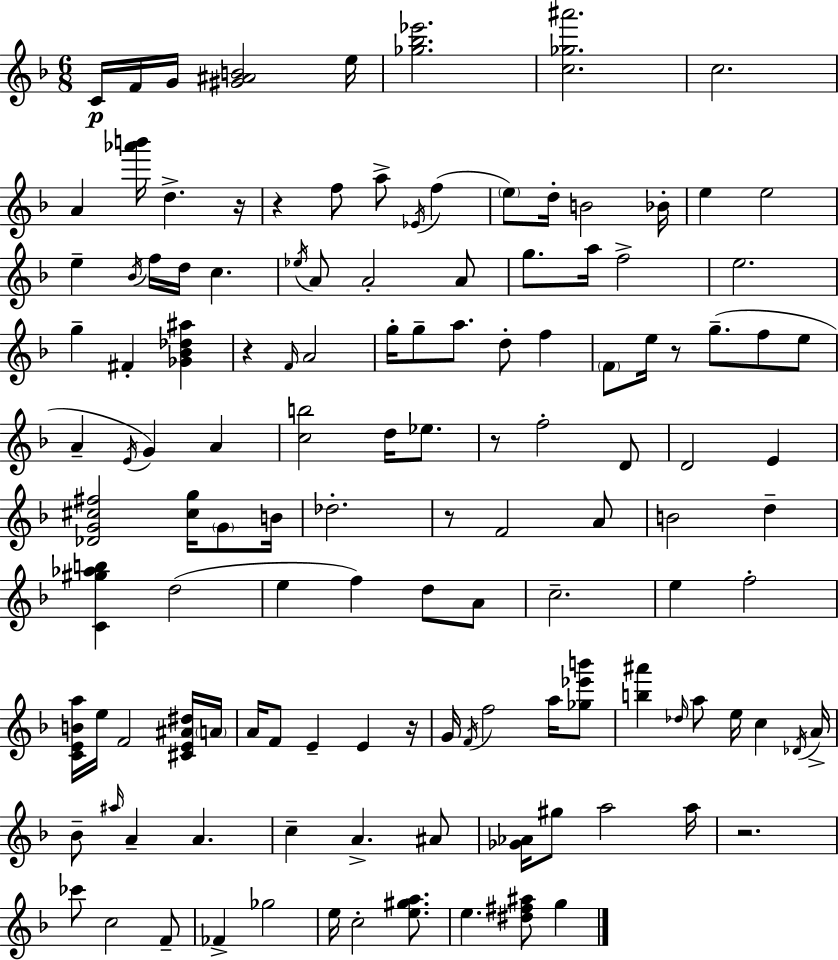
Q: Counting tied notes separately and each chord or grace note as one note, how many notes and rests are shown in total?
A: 129